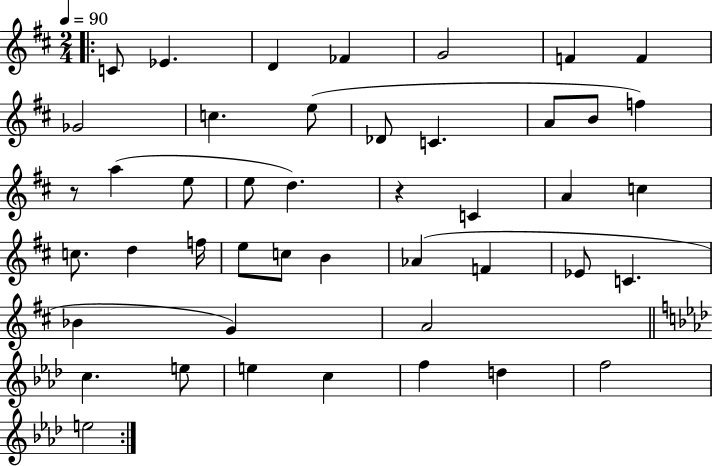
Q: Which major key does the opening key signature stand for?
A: D major